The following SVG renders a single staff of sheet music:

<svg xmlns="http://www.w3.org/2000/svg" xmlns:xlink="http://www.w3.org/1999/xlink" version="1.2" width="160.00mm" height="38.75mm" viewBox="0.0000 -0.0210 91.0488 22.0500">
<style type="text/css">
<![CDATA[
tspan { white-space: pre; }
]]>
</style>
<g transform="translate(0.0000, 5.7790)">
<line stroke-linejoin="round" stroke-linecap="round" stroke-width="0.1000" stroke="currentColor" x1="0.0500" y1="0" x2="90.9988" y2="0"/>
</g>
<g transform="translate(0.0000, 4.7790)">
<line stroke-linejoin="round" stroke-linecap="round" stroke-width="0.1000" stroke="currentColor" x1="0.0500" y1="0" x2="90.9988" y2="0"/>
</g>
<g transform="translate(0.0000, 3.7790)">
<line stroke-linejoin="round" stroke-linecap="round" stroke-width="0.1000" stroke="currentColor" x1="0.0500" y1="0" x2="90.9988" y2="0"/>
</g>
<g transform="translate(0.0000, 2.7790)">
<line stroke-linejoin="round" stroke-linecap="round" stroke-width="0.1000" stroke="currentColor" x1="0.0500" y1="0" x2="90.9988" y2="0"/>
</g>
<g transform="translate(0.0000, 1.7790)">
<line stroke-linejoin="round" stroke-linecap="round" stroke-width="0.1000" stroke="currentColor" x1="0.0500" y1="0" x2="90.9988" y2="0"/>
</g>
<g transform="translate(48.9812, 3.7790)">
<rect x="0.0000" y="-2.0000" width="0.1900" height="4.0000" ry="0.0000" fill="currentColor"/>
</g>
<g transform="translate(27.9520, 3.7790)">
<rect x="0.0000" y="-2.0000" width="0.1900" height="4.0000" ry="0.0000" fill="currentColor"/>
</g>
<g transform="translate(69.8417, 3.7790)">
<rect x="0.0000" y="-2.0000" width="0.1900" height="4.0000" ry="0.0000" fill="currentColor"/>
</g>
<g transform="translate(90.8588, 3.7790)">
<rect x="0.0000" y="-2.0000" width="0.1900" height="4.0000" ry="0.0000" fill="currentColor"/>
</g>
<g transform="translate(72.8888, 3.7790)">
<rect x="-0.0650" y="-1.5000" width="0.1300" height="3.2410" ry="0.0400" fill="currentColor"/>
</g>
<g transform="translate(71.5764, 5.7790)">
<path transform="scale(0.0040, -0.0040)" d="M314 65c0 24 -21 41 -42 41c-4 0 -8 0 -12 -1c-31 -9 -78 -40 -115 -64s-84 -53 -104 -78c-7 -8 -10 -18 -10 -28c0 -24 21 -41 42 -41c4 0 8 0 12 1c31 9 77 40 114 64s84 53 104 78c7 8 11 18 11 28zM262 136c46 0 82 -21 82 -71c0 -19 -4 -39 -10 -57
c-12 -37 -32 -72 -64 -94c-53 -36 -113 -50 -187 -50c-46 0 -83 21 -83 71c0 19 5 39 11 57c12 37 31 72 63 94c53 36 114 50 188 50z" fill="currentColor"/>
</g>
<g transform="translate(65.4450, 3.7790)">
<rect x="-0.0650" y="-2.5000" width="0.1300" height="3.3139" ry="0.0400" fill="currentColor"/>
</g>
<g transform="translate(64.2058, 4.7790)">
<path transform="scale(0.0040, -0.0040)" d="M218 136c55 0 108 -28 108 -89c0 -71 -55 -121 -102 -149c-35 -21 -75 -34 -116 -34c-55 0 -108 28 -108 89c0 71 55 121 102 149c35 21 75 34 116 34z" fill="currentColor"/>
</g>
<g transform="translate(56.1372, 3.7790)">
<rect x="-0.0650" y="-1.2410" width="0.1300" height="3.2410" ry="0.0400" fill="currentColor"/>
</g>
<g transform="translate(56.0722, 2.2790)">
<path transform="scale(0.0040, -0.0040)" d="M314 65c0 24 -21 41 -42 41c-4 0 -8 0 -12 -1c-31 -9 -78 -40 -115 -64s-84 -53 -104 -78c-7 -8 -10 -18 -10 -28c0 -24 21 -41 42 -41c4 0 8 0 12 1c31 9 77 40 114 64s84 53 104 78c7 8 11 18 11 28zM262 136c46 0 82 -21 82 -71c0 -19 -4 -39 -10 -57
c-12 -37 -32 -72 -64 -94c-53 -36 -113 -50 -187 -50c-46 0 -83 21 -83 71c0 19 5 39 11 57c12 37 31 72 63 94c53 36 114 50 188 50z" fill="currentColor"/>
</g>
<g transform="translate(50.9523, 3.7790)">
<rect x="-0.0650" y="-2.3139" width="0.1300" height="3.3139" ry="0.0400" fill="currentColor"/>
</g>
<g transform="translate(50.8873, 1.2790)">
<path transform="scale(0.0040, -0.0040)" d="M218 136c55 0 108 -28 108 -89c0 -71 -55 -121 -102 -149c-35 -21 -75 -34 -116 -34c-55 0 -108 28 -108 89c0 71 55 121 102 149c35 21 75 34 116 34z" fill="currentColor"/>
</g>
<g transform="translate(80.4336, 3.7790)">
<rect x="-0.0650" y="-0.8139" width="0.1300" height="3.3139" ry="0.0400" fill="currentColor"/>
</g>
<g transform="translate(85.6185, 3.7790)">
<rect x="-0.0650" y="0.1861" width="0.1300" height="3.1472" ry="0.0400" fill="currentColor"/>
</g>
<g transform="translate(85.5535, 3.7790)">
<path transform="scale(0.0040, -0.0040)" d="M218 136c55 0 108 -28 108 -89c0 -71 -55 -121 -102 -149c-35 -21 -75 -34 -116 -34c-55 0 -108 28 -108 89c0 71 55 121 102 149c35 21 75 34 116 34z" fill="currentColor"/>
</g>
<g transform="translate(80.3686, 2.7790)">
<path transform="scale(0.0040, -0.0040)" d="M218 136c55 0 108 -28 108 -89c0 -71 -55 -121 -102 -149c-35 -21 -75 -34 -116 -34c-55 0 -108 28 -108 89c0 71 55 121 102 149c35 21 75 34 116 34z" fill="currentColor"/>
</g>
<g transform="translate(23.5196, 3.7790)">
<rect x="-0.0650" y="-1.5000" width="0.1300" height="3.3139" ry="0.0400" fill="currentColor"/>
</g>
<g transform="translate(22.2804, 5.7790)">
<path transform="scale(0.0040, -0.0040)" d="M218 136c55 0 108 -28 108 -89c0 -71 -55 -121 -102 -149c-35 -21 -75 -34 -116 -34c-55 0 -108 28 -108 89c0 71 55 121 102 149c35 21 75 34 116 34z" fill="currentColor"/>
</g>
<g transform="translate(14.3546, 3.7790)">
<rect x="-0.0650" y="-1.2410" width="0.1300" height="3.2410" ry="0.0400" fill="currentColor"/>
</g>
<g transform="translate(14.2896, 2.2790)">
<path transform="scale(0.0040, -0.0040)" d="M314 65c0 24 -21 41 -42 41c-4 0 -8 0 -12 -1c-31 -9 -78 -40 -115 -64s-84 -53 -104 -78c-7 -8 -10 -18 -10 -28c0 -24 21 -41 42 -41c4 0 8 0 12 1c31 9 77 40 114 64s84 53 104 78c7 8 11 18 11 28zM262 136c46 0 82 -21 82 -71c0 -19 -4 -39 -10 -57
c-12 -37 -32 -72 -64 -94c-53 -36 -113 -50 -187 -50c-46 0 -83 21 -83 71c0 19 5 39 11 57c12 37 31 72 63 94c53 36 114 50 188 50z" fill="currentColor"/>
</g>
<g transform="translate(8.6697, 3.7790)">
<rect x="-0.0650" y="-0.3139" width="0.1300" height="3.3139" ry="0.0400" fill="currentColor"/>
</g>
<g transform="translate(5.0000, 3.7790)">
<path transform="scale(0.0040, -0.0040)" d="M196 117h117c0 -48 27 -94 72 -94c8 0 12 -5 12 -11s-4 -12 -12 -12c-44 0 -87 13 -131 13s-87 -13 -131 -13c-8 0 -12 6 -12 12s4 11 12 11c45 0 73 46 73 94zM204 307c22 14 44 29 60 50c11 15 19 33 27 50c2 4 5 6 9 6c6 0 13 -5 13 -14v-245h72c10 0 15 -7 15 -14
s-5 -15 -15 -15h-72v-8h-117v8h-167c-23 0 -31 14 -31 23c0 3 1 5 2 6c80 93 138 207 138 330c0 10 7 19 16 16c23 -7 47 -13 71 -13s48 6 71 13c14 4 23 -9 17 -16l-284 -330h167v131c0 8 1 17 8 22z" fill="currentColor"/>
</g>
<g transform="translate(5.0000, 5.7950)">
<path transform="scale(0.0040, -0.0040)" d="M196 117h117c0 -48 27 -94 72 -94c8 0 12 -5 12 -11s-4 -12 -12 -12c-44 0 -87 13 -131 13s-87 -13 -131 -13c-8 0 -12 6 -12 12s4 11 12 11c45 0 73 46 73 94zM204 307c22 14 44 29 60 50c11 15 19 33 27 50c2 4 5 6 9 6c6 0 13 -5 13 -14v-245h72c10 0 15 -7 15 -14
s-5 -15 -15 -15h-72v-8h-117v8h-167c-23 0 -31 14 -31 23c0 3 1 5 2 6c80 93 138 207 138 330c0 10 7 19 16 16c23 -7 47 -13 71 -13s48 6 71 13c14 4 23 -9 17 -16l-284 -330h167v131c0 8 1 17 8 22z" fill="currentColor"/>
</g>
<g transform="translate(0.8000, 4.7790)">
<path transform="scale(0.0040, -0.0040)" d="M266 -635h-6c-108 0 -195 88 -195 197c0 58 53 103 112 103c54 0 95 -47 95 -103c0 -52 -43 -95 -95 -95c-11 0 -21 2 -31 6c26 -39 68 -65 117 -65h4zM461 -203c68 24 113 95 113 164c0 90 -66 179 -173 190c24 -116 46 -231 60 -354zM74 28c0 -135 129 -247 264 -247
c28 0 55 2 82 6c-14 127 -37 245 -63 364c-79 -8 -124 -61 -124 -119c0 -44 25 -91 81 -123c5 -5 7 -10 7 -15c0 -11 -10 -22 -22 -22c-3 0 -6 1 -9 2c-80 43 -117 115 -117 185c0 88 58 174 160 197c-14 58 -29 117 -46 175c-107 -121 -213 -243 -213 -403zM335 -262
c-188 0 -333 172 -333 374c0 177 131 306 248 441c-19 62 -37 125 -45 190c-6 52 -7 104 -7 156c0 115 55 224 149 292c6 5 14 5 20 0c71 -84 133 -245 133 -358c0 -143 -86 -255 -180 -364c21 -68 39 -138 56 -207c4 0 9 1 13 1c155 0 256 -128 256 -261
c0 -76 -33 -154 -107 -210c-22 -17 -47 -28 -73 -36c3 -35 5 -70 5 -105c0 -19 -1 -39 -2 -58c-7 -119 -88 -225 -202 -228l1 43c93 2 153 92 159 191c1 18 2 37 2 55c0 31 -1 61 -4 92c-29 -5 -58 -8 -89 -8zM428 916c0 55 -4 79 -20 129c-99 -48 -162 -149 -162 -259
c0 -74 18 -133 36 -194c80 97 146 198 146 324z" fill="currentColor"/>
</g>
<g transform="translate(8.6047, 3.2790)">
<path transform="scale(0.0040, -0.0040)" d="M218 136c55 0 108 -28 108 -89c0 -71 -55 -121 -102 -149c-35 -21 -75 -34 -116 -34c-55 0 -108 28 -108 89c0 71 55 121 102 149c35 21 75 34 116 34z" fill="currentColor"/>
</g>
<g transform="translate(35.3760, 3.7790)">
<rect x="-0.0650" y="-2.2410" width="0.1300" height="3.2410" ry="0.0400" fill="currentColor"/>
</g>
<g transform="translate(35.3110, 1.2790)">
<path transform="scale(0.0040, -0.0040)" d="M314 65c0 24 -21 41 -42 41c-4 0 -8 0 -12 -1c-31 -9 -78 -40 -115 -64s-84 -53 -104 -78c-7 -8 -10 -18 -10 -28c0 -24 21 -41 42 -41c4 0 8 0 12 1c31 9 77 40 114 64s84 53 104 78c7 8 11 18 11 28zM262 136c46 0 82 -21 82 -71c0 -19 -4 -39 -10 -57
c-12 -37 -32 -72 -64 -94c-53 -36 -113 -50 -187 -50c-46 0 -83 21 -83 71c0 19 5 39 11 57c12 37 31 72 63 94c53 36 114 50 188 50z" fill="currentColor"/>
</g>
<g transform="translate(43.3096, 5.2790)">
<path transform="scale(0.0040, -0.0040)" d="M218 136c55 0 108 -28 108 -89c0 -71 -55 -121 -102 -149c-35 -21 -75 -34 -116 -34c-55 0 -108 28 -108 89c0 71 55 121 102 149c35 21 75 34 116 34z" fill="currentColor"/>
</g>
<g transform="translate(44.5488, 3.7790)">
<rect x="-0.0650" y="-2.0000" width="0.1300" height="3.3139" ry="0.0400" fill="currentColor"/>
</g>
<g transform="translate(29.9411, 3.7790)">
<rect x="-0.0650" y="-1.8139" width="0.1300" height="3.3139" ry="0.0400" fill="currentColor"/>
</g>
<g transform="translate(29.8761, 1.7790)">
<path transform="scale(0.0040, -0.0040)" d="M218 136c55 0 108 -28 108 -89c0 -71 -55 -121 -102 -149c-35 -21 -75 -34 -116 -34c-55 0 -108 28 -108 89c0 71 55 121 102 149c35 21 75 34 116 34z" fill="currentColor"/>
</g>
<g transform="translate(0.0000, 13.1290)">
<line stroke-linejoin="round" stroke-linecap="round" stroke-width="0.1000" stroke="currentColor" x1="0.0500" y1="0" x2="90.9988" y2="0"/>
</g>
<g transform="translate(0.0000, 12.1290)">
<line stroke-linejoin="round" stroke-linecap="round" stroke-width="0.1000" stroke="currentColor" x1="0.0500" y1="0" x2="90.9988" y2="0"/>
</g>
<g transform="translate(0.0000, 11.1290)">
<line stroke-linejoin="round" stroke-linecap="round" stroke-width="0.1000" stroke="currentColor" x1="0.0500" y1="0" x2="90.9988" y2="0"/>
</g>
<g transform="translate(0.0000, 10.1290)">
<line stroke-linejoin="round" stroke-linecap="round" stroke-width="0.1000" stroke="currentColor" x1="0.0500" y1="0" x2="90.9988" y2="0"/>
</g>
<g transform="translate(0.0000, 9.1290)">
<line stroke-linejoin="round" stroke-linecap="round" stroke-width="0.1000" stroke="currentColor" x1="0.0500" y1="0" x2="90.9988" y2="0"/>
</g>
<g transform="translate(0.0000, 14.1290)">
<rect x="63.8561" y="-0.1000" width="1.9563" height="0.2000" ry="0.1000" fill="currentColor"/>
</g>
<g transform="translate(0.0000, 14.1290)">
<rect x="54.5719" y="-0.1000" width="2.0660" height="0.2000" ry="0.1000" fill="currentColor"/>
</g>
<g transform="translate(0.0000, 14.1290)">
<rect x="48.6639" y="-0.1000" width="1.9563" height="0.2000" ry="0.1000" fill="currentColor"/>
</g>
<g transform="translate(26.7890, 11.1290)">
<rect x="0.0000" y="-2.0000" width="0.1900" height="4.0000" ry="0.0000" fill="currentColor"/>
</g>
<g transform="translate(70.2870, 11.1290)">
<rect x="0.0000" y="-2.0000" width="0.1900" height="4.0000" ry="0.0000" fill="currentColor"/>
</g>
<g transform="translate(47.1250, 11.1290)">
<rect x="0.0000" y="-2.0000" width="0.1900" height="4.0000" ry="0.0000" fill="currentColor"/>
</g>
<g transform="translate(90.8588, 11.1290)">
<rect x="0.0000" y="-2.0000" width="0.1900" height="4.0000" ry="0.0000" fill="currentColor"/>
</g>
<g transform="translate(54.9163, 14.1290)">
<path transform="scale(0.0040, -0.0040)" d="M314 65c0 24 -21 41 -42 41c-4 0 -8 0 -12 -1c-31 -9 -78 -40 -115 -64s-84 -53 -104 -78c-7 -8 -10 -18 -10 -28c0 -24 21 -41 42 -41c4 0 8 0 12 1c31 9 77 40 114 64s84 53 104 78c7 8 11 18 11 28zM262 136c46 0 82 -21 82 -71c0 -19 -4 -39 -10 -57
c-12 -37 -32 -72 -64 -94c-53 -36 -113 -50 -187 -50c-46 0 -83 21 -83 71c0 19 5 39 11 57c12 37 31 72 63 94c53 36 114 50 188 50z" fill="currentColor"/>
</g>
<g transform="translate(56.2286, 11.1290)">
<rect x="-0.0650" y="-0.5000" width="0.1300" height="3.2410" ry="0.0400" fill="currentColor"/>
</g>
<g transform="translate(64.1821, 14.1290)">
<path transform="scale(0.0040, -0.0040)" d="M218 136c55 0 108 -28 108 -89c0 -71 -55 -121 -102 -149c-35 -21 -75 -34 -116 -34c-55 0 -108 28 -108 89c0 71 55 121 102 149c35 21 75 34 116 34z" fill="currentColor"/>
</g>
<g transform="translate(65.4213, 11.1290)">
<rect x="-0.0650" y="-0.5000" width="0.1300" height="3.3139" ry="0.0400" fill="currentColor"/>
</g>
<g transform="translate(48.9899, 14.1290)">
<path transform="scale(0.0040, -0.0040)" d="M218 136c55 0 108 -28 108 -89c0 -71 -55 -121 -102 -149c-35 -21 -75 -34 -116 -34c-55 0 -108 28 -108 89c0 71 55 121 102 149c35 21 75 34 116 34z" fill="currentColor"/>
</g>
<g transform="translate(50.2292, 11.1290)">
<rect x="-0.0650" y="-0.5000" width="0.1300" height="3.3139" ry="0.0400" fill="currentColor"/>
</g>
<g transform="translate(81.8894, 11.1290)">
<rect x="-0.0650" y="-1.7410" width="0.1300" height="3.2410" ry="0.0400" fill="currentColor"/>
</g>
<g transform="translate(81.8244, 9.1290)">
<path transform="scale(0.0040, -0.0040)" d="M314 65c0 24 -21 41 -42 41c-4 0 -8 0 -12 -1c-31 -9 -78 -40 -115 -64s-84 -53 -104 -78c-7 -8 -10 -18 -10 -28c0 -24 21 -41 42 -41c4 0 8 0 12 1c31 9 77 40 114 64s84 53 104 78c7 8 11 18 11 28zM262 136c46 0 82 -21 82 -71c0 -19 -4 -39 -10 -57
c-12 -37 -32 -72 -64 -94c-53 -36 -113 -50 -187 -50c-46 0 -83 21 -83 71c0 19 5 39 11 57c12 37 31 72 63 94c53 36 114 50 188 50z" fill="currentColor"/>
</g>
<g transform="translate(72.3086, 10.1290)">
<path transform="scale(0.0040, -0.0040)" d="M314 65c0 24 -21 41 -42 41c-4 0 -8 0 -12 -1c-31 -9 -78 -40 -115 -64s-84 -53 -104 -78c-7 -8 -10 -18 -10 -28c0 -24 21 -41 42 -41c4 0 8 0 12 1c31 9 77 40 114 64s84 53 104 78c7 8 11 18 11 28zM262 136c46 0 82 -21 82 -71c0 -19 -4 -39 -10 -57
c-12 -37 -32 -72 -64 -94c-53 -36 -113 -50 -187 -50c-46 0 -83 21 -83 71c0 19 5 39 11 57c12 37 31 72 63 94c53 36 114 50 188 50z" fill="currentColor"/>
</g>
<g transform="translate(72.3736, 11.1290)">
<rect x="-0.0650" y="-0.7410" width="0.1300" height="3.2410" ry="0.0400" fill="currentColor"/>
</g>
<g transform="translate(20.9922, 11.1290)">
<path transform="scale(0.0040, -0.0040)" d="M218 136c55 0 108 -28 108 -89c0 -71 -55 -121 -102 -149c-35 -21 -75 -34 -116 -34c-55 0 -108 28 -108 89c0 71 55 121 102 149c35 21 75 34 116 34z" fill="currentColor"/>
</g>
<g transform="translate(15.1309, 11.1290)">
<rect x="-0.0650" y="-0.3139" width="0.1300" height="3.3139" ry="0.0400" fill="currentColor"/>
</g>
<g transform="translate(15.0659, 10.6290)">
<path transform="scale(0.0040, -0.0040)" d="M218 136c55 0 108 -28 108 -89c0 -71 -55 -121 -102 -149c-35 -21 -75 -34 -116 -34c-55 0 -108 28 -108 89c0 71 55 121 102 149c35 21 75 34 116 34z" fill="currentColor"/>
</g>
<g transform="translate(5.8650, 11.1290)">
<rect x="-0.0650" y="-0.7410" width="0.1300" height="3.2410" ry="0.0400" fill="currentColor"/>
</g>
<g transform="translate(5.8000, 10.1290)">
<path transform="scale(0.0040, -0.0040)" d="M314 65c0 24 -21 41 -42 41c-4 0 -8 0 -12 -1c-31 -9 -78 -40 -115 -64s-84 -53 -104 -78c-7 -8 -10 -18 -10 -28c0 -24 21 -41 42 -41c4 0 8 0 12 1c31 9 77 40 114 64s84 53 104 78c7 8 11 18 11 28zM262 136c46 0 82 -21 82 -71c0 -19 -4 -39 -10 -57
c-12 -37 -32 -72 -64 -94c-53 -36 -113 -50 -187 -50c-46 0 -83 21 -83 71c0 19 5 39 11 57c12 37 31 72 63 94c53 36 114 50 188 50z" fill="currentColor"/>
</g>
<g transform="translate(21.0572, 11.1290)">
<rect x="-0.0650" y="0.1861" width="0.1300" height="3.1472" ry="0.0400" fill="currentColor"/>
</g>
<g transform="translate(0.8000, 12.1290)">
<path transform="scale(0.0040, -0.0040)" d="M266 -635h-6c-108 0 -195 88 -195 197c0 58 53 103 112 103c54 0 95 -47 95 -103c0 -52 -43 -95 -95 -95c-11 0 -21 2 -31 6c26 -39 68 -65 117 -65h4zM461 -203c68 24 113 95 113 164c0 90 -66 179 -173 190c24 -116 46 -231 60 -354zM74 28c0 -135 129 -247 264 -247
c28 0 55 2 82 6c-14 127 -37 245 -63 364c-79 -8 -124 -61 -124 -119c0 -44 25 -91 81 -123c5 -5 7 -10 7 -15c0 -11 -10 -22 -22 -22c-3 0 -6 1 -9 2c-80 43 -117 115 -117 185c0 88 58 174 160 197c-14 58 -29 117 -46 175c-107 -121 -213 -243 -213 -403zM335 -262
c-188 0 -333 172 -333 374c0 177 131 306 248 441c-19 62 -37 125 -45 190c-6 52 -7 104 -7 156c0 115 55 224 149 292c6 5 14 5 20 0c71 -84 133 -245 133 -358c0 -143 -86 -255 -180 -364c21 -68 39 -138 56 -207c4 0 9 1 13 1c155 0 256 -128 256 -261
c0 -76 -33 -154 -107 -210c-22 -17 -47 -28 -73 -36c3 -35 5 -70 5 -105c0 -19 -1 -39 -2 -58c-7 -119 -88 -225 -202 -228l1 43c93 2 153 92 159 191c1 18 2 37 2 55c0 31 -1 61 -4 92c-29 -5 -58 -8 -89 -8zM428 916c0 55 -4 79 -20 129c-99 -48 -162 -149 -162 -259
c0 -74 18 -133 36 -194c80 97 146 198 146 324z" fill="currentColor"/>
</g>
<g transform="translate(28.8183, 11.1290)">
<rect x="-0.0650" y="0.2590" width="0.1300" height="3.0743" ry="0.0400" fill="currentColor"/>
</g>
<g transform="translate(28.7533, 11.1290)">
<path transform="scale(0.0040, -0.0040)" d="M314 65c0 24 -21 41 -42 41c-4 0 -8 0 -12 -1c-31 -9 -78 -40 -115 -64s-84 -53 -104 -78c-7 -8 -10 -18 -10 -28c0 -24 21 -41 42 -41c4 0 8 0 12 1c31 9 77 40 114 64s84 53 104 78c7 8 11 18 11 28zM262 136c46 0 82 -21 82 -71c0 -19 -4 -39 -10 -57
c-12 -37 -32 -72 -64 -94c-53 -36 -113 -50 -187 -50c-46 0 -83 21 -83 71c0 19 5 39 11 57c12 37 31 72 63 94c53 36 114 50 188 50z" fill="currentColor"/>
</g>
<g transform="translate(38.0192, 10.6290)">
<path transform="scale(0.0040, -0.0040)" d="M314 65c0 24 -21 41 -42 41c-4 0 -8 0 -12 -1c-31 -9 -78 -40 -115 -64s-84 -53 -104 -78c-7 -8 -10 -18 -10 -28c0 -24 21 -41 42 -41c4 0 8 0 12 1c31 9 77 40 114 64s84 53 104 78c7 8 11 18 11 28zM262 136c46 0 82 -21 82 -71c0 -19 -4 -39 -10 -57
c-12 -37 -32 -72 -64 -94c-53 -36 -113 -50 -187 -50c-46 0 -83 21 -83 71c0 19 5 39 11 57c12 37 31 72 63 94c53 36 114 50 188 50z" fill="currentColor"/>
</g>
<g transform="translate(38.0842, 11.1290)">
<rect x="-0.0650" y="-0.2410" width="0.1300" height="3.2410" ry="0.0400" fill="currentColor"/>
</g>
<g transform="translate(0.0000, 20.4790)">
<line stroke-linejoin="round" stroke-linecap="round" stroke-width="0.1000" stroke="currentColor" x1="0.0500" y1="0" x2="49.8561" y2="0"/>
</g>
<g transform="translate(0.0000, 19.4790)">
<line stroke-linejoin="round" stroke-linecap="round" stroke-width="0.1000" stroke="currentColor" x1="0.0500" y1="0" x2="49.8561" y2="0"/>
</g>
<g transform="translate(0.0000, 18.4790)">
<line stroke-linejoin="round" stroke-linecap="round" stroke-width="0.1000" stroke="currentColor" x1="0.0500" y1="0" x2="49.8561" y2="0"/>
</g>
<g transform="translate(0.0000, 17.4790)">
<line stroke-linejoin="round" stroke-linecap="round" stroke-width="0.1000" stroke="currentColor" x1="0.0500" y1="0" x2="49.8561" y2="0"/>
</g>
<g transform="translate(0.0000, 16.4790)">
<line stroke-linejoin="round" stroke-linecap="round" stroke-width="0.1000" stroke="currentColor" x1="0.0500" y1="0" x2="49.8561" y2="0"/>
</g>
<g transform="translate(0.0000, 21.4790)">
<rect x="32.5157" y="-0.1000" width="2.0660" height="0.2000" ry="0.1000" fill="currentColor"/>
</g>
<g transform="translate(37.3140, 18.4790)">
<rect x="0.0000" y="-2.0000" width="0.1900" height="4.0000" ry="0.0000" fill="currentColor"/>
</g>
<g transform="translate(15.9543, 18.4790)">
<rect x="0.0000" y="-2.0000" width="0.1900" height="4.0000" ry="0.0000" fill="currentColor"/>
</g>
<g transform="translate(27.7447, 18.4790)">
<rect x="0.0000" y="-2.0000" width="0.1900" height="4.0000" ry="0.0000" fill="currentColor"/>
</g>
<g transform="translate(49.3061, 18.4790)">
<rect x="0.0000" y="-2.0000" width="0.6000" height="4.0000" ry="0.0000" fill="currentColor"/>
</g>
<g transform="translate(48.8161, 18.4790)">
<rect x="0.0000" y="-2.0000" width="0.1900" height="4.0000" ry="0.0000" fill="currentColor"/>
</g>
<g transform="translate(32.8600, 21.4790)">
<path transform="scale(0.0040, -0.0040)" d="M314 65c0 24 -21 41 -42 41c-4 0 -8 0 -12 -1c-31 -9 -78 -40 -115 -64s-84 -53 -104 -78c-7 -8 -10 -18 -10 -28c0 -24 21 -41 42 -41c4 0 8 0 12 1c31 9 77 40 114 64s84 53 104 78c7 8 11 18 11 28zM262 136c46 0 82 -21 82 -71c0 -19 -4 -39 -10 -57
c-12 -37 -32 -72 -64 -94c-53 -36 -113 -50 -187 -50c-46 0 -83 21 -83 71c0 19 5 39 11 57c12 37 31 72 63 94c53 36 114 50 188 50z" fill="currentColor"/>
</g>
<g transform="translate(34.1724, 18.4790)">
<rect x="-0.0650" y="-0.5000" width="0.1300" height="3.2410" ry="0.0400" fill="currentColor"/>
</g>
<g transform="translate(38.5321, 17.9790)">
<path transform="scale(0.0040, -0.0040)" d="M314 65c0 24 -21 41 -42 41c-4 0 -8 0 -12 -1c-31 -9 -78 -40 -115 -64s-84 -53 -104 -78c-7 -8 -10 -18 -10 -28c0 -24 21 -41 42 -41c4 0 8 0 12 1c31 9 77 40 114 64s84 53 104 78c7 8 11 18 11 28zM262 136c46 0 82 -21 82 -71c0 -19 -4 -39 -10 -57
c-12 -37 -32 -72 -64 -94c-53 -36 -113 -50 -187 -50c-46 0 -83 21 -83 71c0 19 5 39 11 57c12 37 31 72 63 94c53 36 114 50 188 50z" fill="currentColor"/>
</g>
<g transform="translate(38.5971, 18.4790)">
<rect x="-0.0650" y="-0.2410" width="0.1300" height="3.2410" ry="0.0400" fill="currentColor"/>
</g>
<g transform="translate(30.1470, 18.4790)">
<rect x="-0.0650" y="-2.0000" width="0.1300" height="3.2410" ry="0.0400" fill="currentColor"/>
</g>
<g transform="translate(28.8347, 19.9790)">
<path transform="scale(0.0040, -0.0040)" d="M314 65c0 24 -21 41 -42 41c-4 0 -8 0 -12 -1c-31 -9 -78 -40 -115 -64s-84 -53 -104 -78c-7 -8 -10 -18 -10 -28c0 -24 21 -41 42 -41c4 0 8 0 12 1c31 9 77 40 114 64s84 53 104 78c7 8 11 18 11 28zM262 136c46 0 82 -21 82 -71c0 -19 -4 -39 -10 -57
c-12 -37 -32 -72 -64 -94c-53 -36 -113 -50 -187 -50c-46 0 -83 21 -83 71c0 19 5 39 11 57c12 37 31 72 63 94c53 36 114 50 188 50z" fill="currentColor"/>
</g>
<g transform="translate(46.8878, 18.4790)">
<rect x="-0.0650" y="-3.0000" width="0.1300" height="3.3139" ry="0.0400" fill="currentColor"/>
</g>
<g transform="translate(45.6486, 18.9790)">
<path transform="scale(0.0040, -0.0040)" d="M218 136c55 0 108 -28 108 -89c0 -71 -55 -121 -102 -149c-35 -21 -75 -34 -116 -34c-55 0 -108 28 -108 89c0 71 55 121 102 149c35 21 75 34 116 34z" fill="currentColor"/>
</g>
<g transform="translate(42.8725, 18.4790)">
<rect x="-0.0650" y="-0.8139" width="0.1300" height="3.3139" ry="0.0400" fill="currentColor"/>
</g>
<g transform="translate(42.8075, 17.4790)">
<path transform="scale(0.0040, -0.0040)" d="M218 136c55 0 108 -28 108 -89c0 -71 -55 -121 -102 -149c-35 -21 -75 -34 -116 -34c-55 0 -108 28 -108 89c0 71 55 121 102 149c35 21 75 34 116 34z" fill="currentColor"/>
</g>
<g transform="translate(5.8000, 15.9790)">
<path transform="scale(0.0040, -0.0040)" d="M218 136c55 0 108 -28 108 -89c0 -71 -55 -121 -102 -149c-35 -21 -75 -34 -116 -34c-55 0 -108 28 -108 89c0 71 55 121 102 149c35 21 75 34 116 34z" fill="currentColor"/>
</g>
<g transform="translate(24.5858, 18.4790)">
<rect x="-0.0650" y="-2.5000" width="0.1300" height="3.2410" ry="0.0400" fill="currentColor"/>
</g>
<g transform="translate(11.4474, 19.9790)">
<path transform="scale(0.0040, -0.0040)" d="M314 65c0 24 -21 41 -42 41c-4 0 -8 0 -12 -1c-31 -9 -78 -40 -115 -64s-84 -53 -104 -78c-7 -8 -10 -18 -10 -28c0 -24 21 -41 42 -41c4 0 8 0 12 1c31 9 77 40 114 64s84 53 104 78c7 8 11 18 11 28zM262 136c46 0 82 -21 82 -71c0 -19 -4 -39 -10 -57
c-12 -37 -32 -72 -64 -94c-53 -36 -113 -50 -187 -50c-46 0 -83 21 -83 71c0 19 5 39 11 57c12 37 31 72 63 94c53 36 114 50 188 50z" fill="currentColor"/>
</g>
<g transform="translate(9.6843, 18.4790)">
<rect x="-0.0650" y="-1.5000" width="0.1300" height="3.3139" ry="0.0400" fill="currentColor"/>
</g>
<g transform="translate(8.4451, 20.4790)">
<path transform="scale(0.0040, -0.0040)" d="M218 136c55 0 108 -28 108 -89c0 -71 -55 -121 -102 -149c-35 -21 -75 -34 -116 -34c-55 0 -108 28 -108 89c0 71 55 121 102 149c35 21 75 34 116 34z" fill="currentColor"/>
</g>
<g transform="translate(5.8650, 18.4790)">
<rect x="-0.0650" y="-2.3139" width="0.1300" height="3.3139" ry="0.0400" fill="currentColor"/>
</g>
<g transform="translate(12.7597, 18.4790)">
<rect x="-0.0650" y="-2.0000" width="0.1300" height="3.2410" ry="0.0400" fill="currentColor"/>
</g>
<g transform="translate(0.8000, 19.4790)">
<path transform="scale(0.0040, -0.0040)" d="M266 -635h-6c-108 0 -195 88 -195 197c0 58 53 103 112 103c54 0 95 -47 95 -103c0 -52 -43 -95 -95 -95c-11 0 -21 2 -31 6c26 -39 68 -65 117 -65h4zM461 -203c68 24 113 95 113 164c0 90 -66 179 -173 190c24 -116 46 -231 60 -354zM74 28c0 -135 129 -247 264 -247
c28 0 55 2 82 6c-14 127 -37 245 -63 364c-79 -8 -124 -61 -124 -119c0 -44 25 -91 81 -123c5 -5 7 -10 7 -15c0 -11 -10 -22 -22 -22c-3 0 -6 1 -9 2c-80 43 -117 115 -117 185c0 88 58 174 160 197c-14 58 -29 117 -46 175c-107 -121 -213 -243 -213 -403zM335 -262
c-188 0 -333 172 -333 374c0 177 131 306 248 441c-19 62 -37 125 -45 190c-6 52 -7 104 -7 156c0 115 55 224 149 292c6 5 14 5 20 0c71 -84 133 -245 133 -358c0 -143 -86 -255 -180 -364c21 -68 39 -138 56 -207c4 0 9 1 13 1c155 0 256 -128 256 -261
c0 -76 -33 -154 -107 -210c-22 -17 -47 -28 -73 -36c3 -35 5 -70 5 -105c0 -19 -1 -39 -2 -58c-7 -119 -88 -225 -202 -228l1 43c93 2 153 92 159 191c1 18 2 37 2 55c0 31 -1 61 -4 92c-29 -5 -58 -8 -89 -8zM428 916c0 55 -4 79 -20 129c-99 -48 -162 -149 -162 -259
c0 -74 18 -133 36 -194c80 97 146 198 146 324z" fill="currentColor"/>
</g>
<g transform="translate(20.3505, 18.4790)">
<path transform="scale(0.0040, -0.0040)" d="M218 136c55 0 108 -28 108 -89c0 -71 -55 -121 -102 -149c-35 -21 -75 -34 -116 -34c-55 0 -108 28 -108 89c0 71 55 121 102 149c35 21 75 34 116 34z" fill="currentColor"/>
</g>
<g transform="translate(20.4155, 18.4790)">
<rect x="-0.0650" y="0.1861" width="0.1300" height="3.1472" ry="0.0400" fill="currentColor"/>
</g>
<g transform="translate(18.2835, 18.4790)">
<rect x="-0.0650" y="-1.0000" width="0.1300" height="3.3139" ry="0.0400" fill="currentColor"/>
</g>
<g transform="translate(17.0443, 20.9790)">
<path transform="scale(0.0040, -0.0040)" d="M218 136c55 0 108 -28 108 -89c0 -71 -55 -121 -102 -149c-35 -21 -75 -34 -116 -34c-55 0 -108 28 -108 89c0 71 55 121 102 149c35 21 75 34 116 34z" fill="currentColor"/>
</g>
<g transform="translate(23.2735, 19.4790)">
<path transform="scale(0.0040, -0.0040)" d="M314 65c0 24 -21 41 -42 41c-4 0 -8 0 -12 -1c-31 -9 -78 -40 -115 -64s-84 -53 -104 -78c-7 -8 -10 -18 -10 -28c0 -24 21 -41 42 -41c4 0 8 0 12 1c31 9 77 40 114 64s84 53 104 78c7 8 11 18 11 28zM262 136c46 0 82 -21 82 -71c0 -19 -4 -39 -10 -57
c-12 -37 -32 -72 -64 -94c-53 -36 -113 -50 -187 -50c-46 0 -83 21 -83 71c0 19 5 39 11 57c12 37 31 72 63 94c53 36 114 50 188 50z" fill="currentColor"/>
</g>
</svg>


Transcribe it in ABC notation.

X:1
T:
M:4/4
L:1/8
K:C
c2 e4 E2 | f2 g4 F2 | g2 e4 G2 | E4 d2 B2 |
d4 c2 B2 | B4 c4 | C2 C4 C2 | d4 f4 |
g2 E2 F4 | D2 B2 G4 | F4 C4 | c4 d2 A2 |]